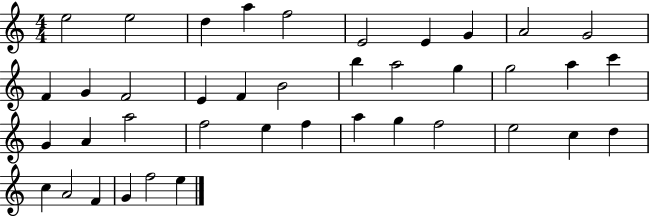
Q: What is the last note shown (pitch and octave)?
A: E5